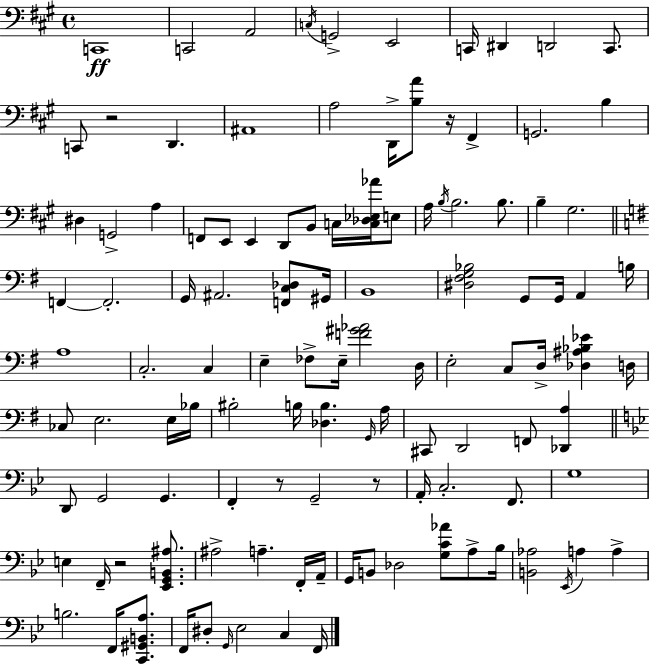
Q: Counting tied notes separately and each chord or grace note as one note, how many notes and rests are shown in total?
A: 114